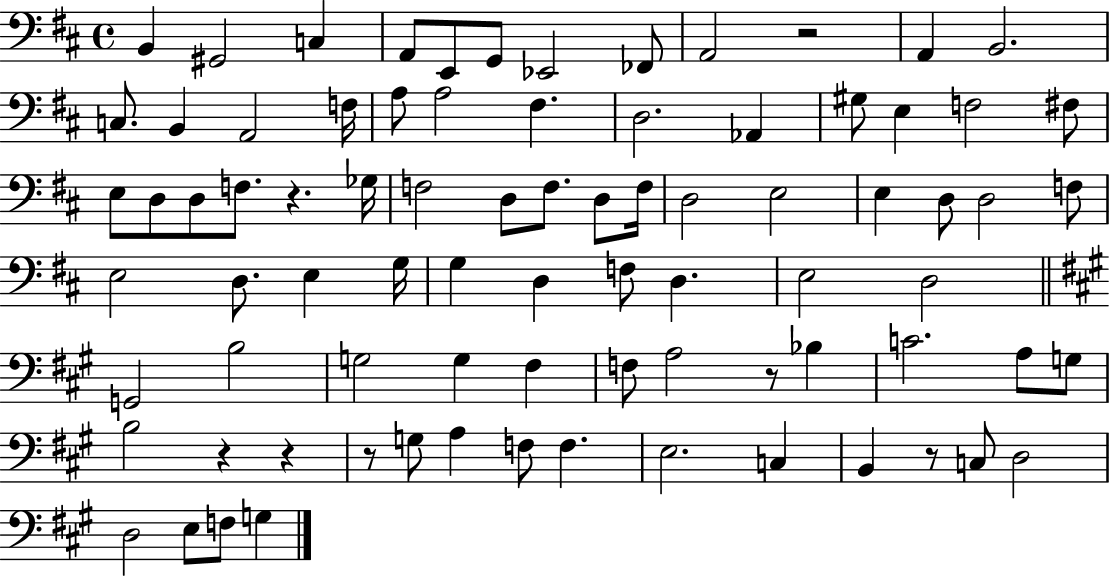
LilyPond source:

{
  \clef bass
  \time 4/4
  \defaultTimeSignature
  \key d \major
  b,4 gis,2 c4 | a,8 e,8 g,8 ees,2 fes,8 | a,2 r2 | a,4 b,2. | \break c8. b,4 a,2 f16 | a8 a2 fis4. | d2. aes,4 | gis8 e4 f2 fis8 | \break e8 d8 d8 f8. r4. ges16 | f2 d8 f8. d8 f16 | d2 e2 | e4 d8 d2 f8 | \break e2 d8. e4 g16 | g4 d4 f8 d4. | e2 d2 | \bar "||" \break \key a \major g,2 b2 | g2 g4 fis4 | f8 a2 r8 bes4 | c'2. a8 g8 | \break b2 r4 r4 | r8 g8 a4 f8 f4. | e2. c4 | b,4 r8 c8 d2 | \break d2 e8 f8 g4 | \bar "|."
}